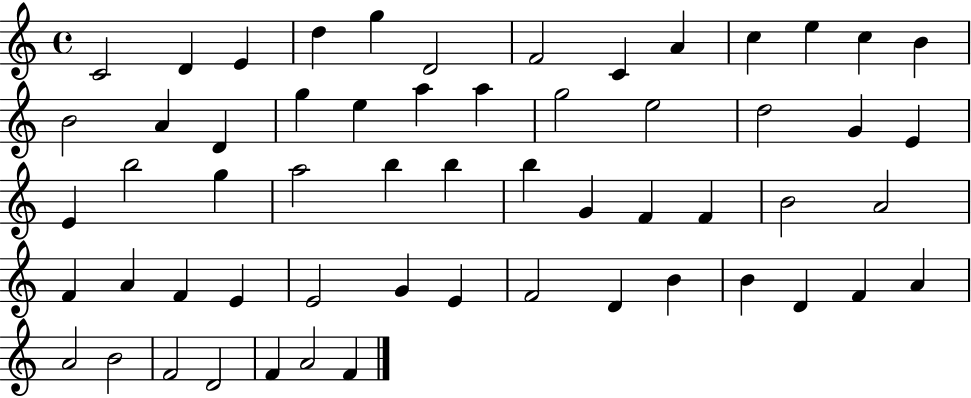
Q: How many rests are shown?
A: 0